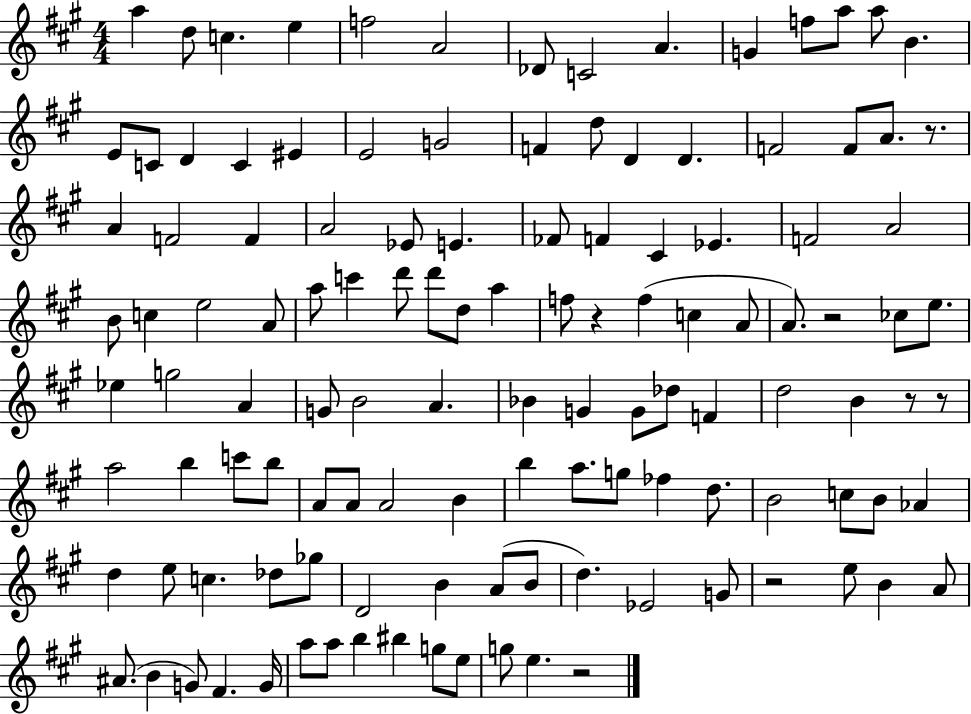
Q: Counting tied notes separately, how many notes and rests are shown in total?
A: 122